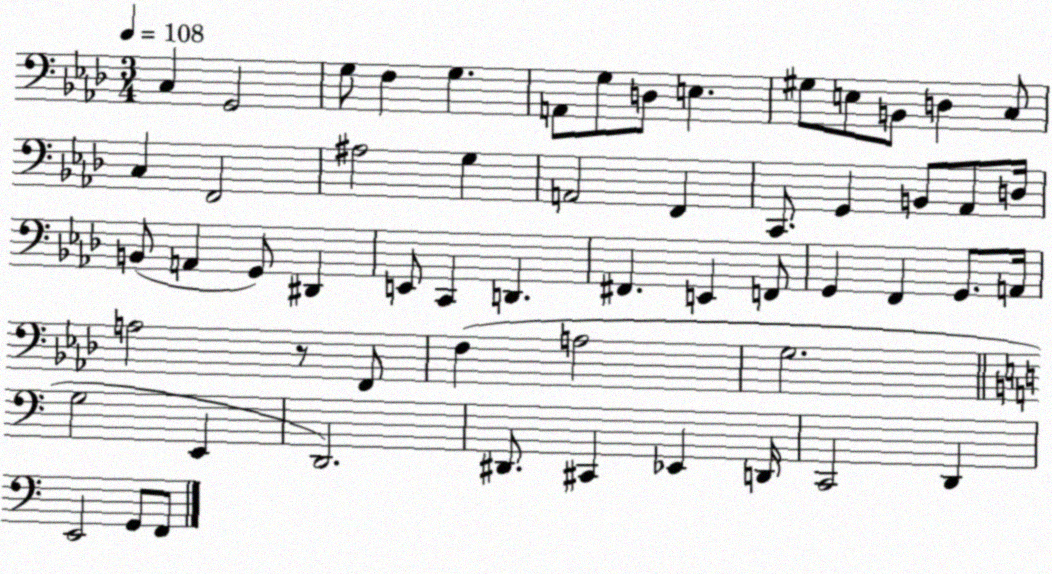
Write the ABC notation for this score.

X:1
T:
M:3/4
L:1/8
Q:1/4=108
K:Ab clef=bass
C,2 G,,4 | G, F,2 G,3 | =A,, G, =D, =E,3 | ^G, =E, =B,, =D,2 C, |
C,2 F,,4 | ^A,4 G,2 | =A,,4 F,,2 | C,,3/2 G,,2 =B,, A,, =D,/2 |
(=B,, =A,,2 G,,) ^D,,2 | =E,, C,,2 =D,,3 | ^F,,3 =E,,2 =F,, | G,,2 F,,2 G,,3/2 =A,,/2 |
=A,4 z F,, | (F,2 =A,4 | G,6 ||
K:C clef=bass
G,4 E,,2 | D,,6) | ^D,,3/2 ^C,,2 _E,,2 =D,,/2 | C,,4 D,,2 |
E,,4 G,, F,, |]